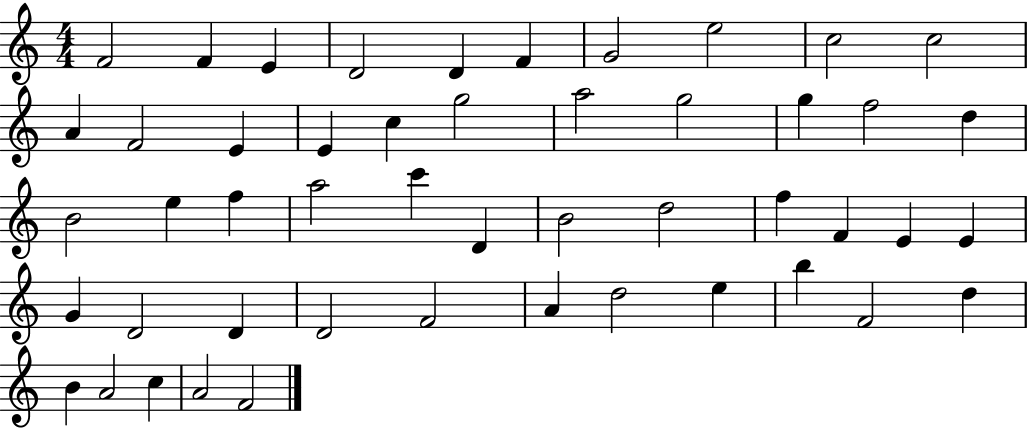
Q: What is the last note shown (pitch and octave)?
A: F4